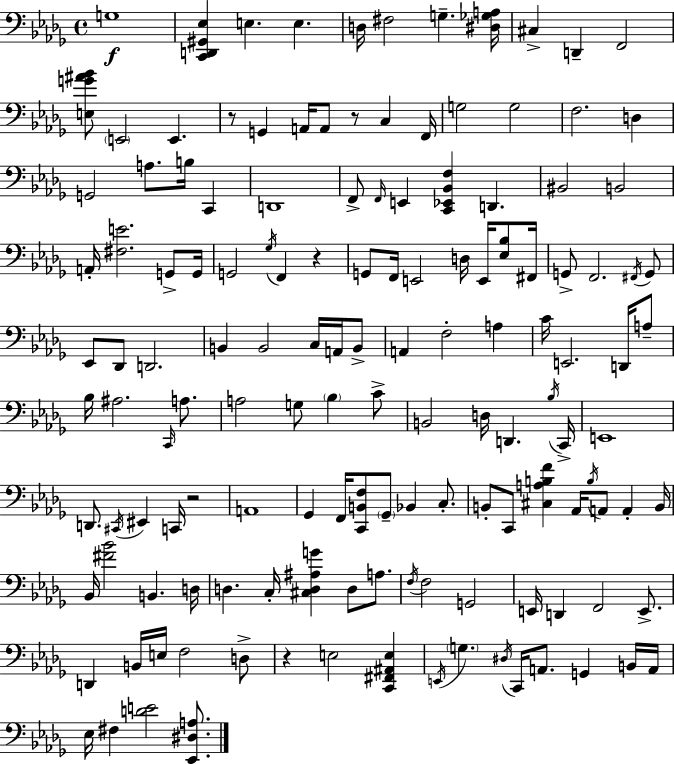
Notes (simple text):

G3/w [C2,D2,G#2,Eb3]/q E3/q. E3/q. D3/s F#3/h G3/q. [D#3,Gb3,A3]/s C#3/q D2/q F2/h [E3,G4,A#4,Bb4]/e E2/h E2/q. R/e G2/q A2/s A2/e R/e C3/q F2/s G3/h G3/h F3/h. D3/q G2/h A3/e. B3/s C2/q D2/w F2/e {F2/s} E2/q [C2,Eb2,Bb2,F3]/q D2/q. B#2/h B2/h A2/s [F#3,E4]/h. G2/e G2/s G2/h {Gb3/s} F2/q R/q G2/e F2/s E2/h D3/s E2/s [Eb3,Bb3]/e F#2/s G2/e F2/h. {F#2/s} G2/e Eb2/e Db2/e D2/h. B2/q B2/h C3/s A2/s B2/e A2/q F3/h A3/q C4/s E2/h. D2/s A3/e Bb3/s A#3/h. {C2/s} A3/e. A3/h G3/e Bb3/q C4/e B2/h D3/s D2/q. {Bb3/s} C2/s E2/w D2/e. {C#2/s} E#2/q C2/s R/h A2/w Gb2/q F2/s [C2,B2,F3]/e Gb2/e Bb2/q C3/e. B2/e C2/e [C#3,A3,B3,F4]/q Ab2/s {B3/s} A2/e A2/q B2/s Bb2/s [F#4,Bb4]/h B2/q. D3/s D3/q. C3/s [C#3,D3,A#3,G4]/q D3/e A3/e. {F3/s} F3/h G2/h E2/s D2/q F2/h E2/e. D2/q B2/s E3/s F3/h D3/e R/q E3/h [C2,F#2,A#2,E3]/q {E2/s} G3/q. {D#3/s} C2/s A2/e. G2/q B2/s A2/s Eb3/s F#3/q [D4,E4]/h [Eb2,D#3,A3]/e.